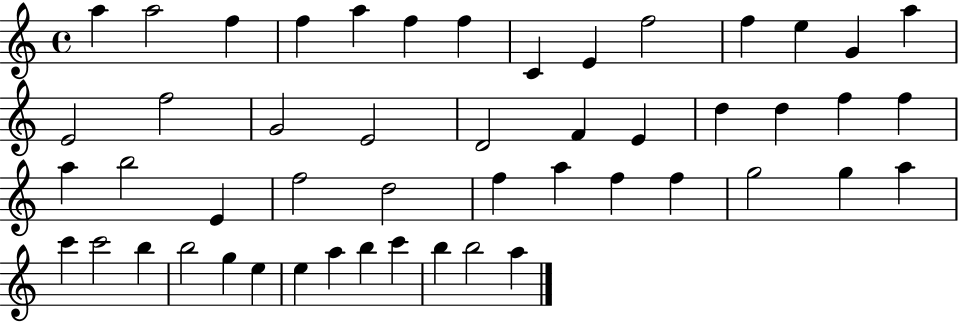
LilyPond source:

{
  \clef treble
  \time 4/4
  \defaultTimeSignature
  \key c \major
  a''4 a''2 f''4 | f''4 a''4 f''4 f''4 | c'4 e'4 f''2 | f''4 e''4 g'4 a''4 | \break e'2 f''2 | g'2 e'2 | d'2 f'4 e'4 | d''4 d''4 f''4 f''4 | \break a''4 b''2 e'4 | f''2 d''2 | f''4 a''4 f''4 f''4 | g''2 g''4 a''4 | \break c'''4 c'''2 b''4 | b''2 g''4 e''4 | e''4 a''4 b''4 c'''4 | b''4 b''2 a''4 | \break \bar "|."
}